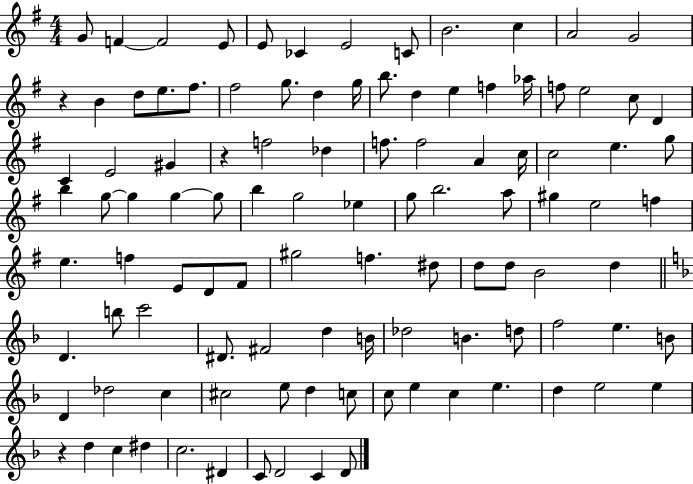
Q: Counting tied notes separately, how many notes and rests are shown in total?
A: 106